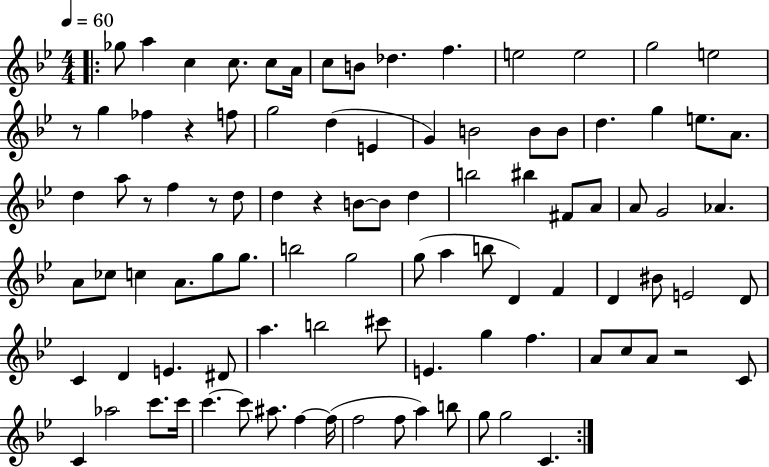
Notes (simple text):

Gb5/e A5/q C5/q C5/e. C5/e A4/s C5/e B4/e Db5/q. F5/q. E5/h E5/h G5/h E5/h R/e G5/q Fb5/q R/q F5/e G5/h D5/q E4/q G4/q B4/h B4/e B4/e D5/q. G5/q E5/e. A4/e. D5/q A5/e R/e F5/q R/e D5/e D5/q R/q B4/e B4/e D5/q B5/h B#5/q F#4/e A4/e A4/e G4/h Ab4/q. A4/e Cb5/e C5/q A4/e. G5/e G5/e. B5/h G5/h G5/e A5/q B5/e D4/q F4/q D4/q B#4/e E4/h D4/e C4/q D4/q E4/q. D#4/e A5/q. B5/h C#6/e E4/q. G5/q F5/q. A4/e C5/e A4/e R/h C4/e C4/q Ab5/h C6/e. C6/s C6/q. C6/e A#5/e. F5/q F5/s F5/h F5/e A5/q B5/e G5/e G5/h C4/q.